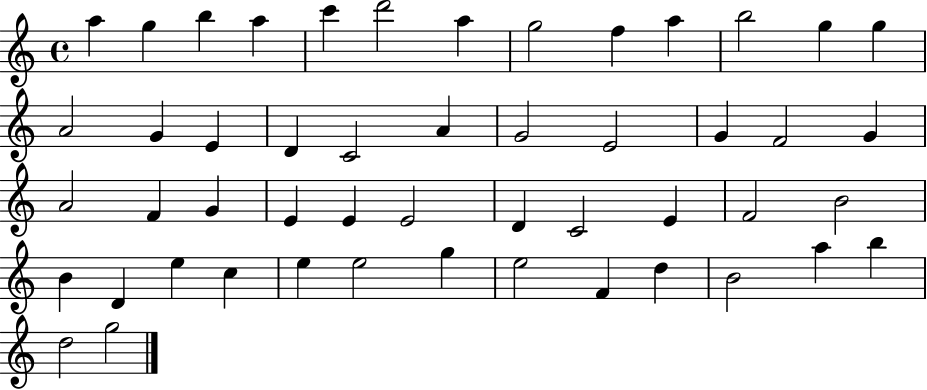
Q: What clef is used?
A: treble